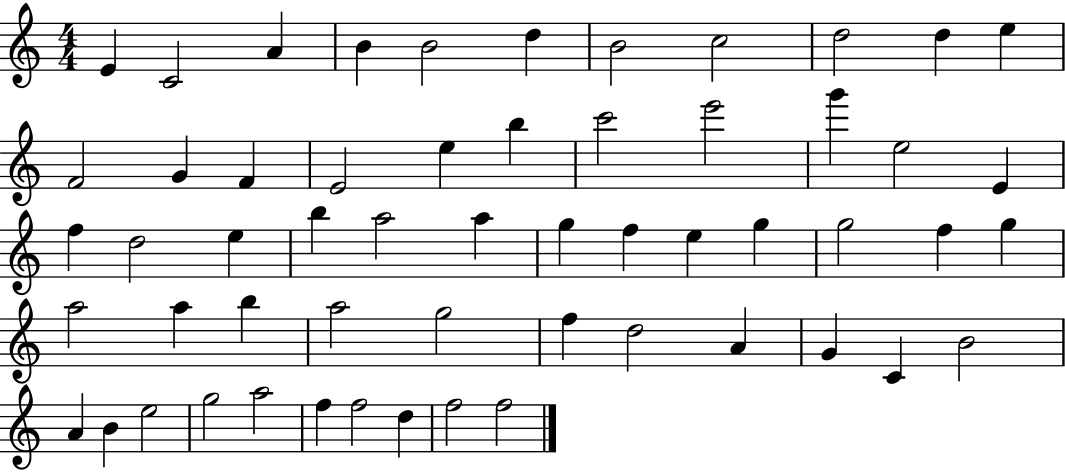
X:1
T:
M:4/4
L:1/8
K:C
E2 C4 A2 | B2 B4 d2 | B4 c4 | d4 d2 e2 |
F4 G2 F2 | E4 e2 b2 | c'4 e'4 | g'2 e4 E2 |
f2 d4 e2 | b2 a4 a2 | g2 f2 e2 g2 | g4 f2 g2 |
a4 a2 b2 | a4 g4 | f2 d4 A2 | G2 C2 B4 |
A2 B2 e4 | g4 a4 | f2 f4 d2 | f4 f4 |]